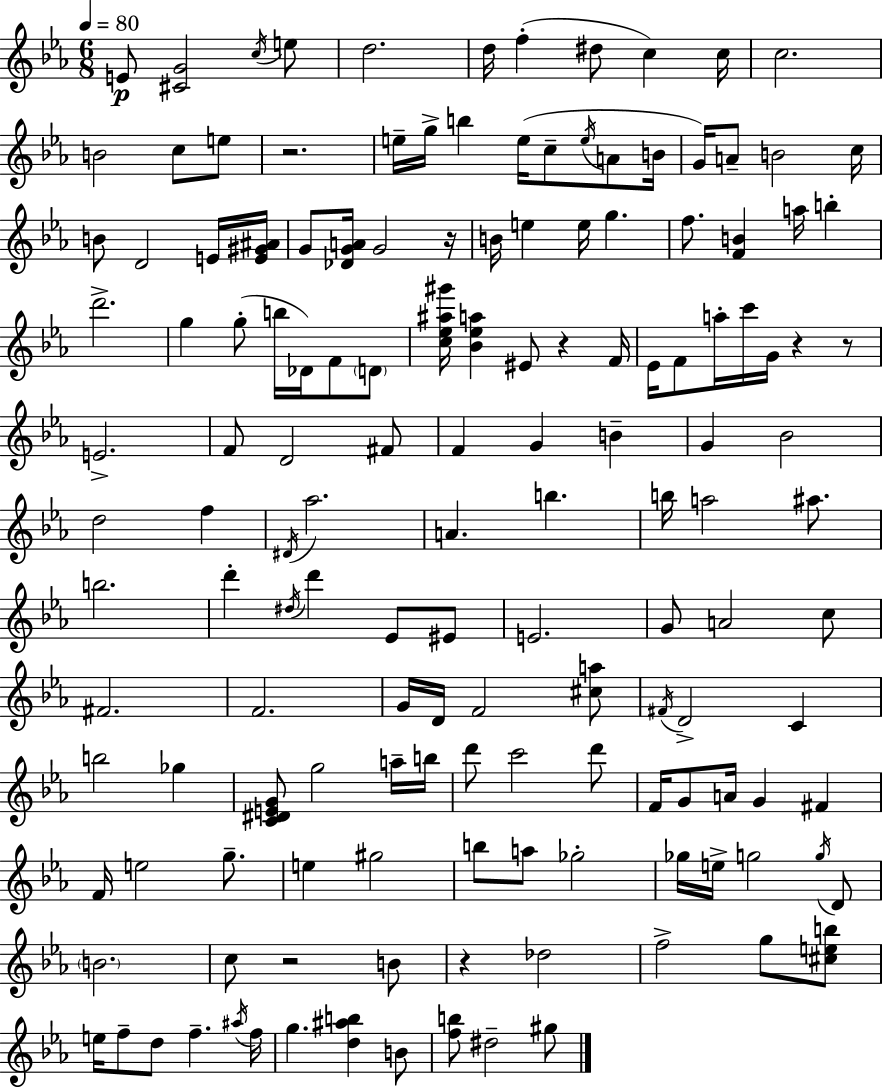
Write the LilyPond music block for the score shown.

{
  \clef treble
  \numericTimeSignature
  \time 6/8
  \key ees \major
  \tempo 4 = 80
  e'8\p <cis' g'>2 \acciaccatura { c''16 } e''8 | d''2. | d''16 f''4-.( dis''8 c''4) c''16 | c''2. | \break b'2 c''8 e''8 | r2. | e''16-- g''16-> b''4 e''16( c''8-- \acciaccatura { e''16 } a'8 b'16 | g'16) a'8-- b'2 c''16 | \break b'8 d'2 e'16 <e' gis' ais'>16 | g'8 <des' g' a'>16 g'2 r16 | b'16 e''4 e''16 g''4. | f''8. <f' b'>4 a''16 b''4-. | \break d'''2.-> | g''4 g''8-.( b''16 des'16) f'8 \parenthesize d'8 | <c'' ees'' ais'' gis'''>16 <bes' ees'' a''>4 eis'8 r4 f'16 | ees'16 f'8 a''16-. c'''16 g'16 r4 r8 | \break e'2.-> | f'8 d'2 fis'8 | f'4 g'4 b'4-- | g'4 bes'2 | \break d''2 f''4 | \acciaccatura { dis'16 } aes''2. | a'4. b''4. | b''16 a''2 ais''8. | \break b''2. | d'''4-. \acciaccatura { dis''16 } d'''4 ees'8 eis'8 | e'2. | g'8 a'2 c''8 | \break fis'2. | f'2. | g'16 d'16 f'2 <cis'' a''>8 | \acciaccatura { fis'16 } d'2-> c'4 | \break b''2 ges''4 | <c' dis' e' g'>8 g''2 a''16-- b''16 | d'''8 c'''2 d'''8 | f'16 g'8 a'16 g'4 fis'4 | \break f'16 e''2 g''8.-- | e''4 gis''2 | b''8 a''8 ges''2-. | ges''16 e''16-> g''2 \acciaccatura { g''16 } d'8 | \break \parenthesize b'2. | c''8 r2 b'8 | r4 des''2 | f''2-> g''8 <cis'' e'' b''>8 | \break e''16 f''8-- d''8 f''4.-- \acciaccatura { ais''16 } f''16 | g''4. <d'' ais'' b''>4 b'8 | <f'' b''>8 dis''2-- gis''8 | \bar "|."
}